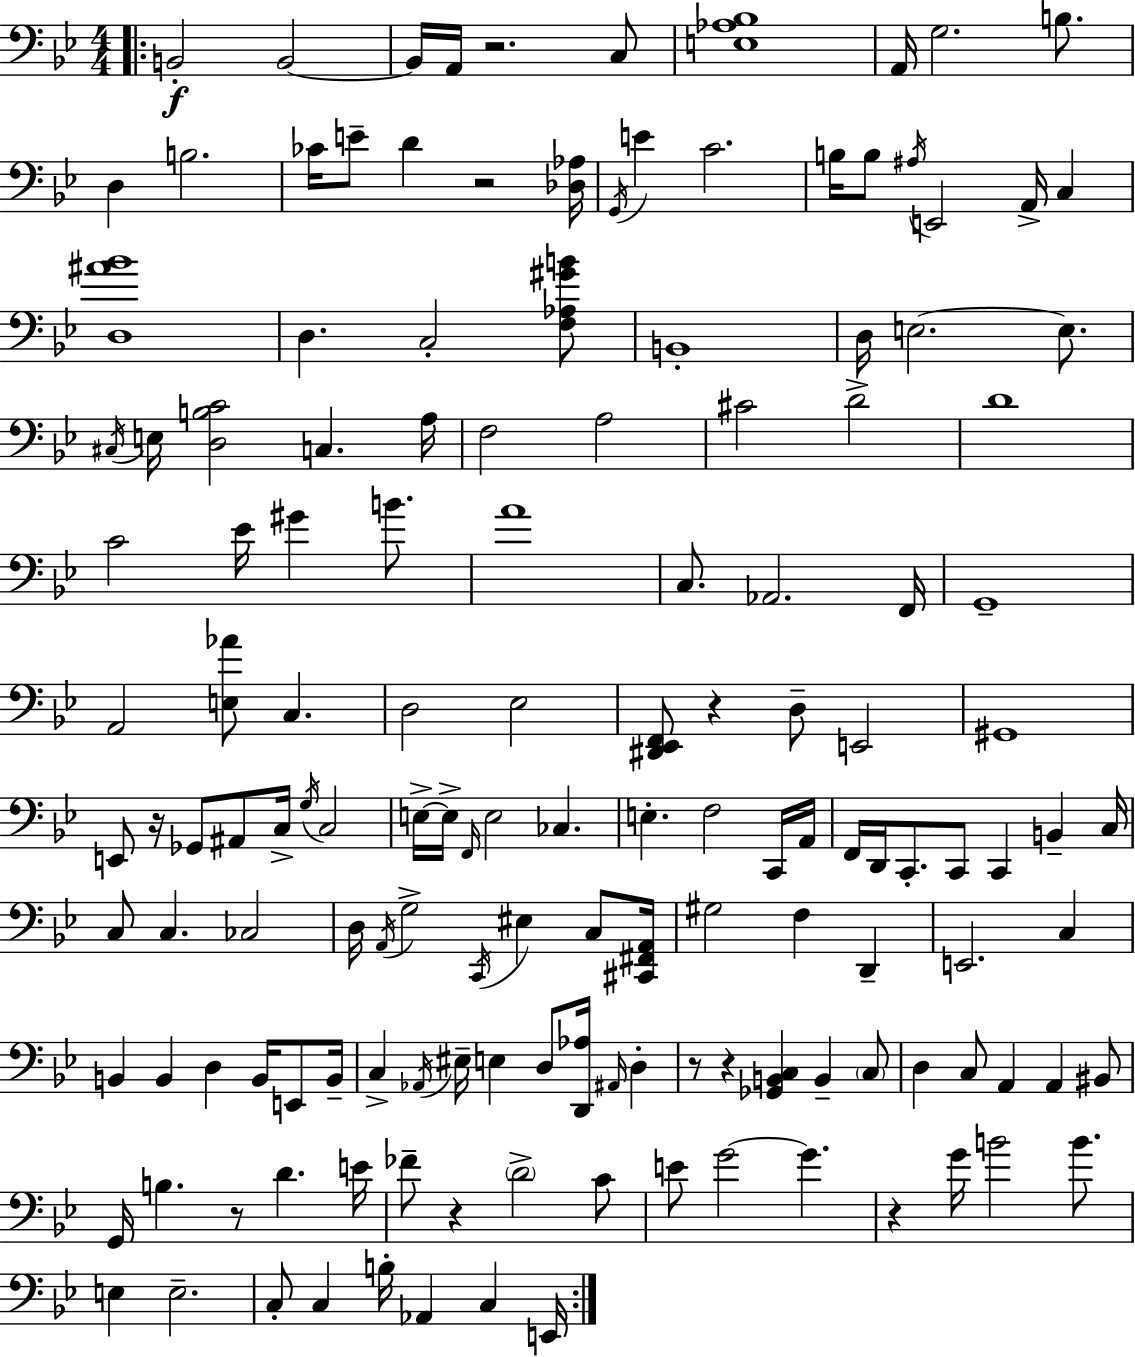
B2/h B2/h B2/s A2/s R/h. C3/e [E3,Ab3,Bb3]/w A2/s G3/h. B3/e. D3/q B3/h. Cb4/s E4/e D4/q R/h [Db3,Ab3]/s {G2/s} E4/q C4/h. B3/s B3/e {A#3/s} E2/h A2/s C3/q [D3,A#4,Bb4]/w D3/q. C3/h [F3,Ab3,G#4,B4]/e B2/w D3/s E3/h. E3/e. {C#3/s} E3/s [D3,B3,C4]/h C3/q. A3/s F3/h A3/h C#4/h D4/h D4/w C4/h Eb4/s G#4/q B4/e. A4/w C3/e. Ab2/h. F2/s G2/w A2/h [E3,Ab4]/e C3/q. D3/h Eb3/h [D#2,Eb2,F2]/e R/q D3/e E2/h G#2/w E2/e R/s Gb2/e A#2/e C3/s {G3/s} C3/h E3/s E3/s {F2/s} E3/h Cb3/q. E3/q. F3/h C2/s A2/s F2/s D2/s C2/e. C2/e C2/q B2/q C3/s C3/e C3/q. Cb3/h D3/s {A2/s} G3/h {C2/s} E#3/q C3/e [C#2,F#2,A2]/s G#3/h F3/q D2/q E2/h. C3/q B2/q B2/q D3/q B2/s E2/e B2/s C3/q {Ab2/s} E#3/s E3/q D3/e [D2,Ab3]/s {A#2/s} D3/q R/e R/q [Gb2,B2,C3]/q B2/q C3/e D3/q C3/e A2/q A2/q B#2/e G2/s B3/q. R/e D4/q. E4/s Fb4/e R/q D4/h C4/e E4/e G4/h G4/q. R/q G4/s B4/h B4/e. E3/q E3/h. C3/e C3/q B3/s Ab2/q C3/q E2/s